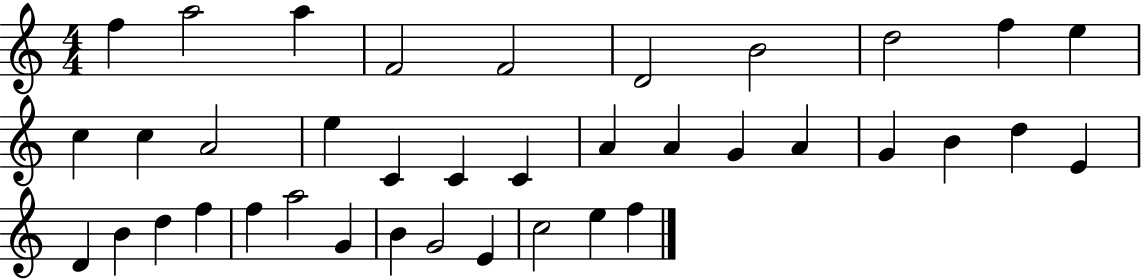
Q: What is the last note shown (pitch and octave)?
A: F5